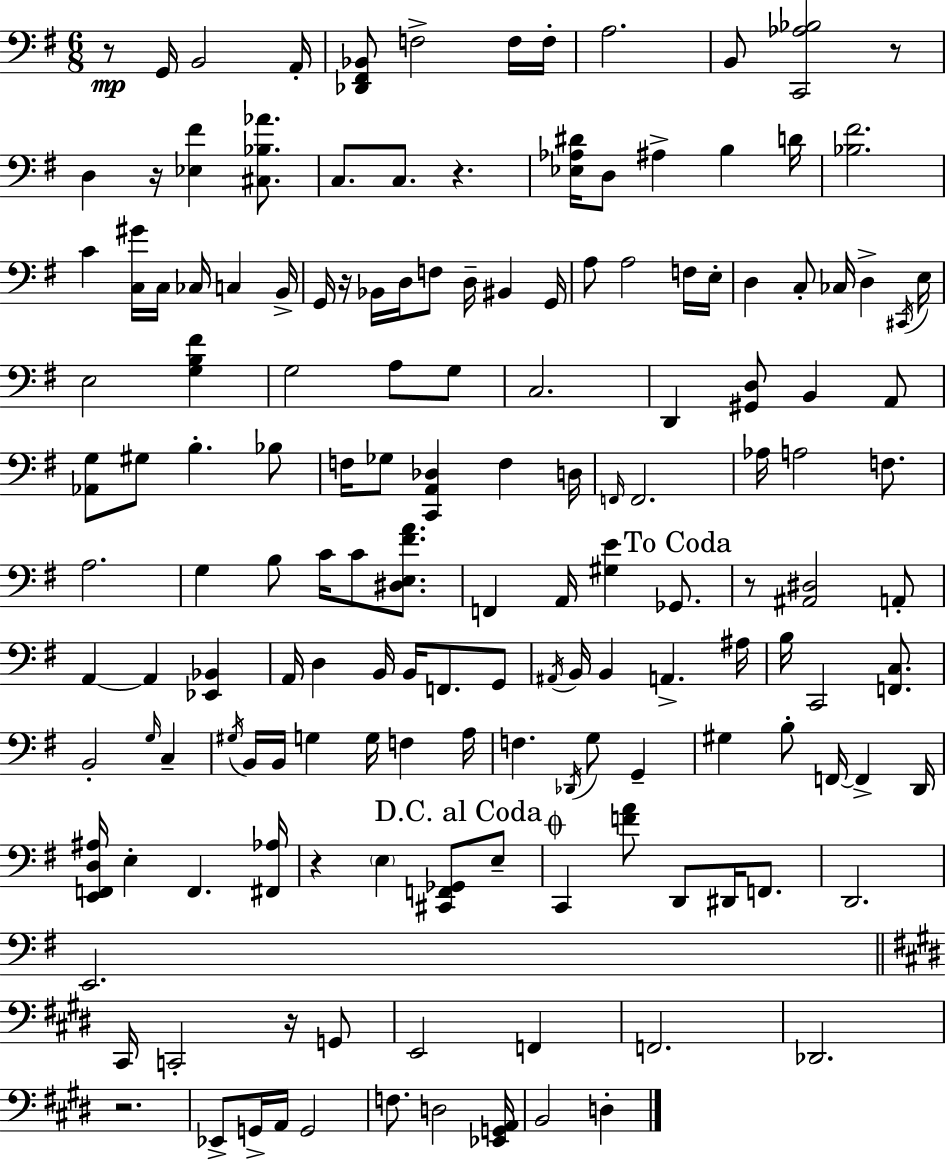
R/e G2/s B2/h A2/s [Db2,F#2,Bb2]/e F3/h F3/s F3/s A3/h. B2/e [C2,Ab3,Bb3]/h R/e D3/q R/s [Eb3,F#4]/q [C#3,Bb3,Ab4]/e. C3/e. C3/e. R/q. [Eb3,Ab3,D#4]/s D3/e A#3/q B3/q D4/s [Bb3,F#4]/h. C4/q [C3,G#4]/s C3/s Cb3/s C3/q B2/s G2/s R/s Bb2/s D3/s F3/e D3/s B#2/q G2/s A3/e A3/h F3/s E3/s D3/q C3/e Cb3/s D3/q {C#2/s} E3/s E3/h [G3,B3,F#4]/q G3/h A3/e G3/e C3/h. D2/q [G#2,D3]/e B2/q A2/e [Ab2,G3]/e G#3/e B3/q. Bb3/e F3/s Gb3/e [C2,A2,Db3]/q F3/q D3/s {F2/s} F2/h. Ab3/s A3/h F3/e. A3/h. G3/q B3/e C4/s C4/e [D#3,E3,F#4,A4]/e. F2/q A2/s [G#3,E4]/q Gb2/e. R/e [A#2,D#3]/h A2/e A2/q A2/q [Eb2,Bb2]/q A2/s D3/q B2/s B2/s F2/e. G2/e {A#2/s} B2/s B2/q A2/q. A#3/s B3/s C2/h [F2,C3]/e. B2/h {G3/s} C3/q {G#3/s} B2/s B2/s G3/q G3/s F3/q A3/s F3/q. {Db2/s} G3/e G2/q G#3/q B3/e F2/s F2/q D2/s [E2,F2,D3,A#3]/s E3/q F2/q. [F#2,Ab3]/s R/q E3/q [C#2,F2,Gb2]/e E3/e C2/q [F4,A4]/e D2/e D#2/s F2/e. D2/h. E2/h. C#2/s C2/h R/s G2/e E2/h F2/q F2/h. Db2/h. R/h. Eb2/e G2/s A2/s G2/h F3/e. D3/h [Eb2,G2,A2]/s B2/h D3/q